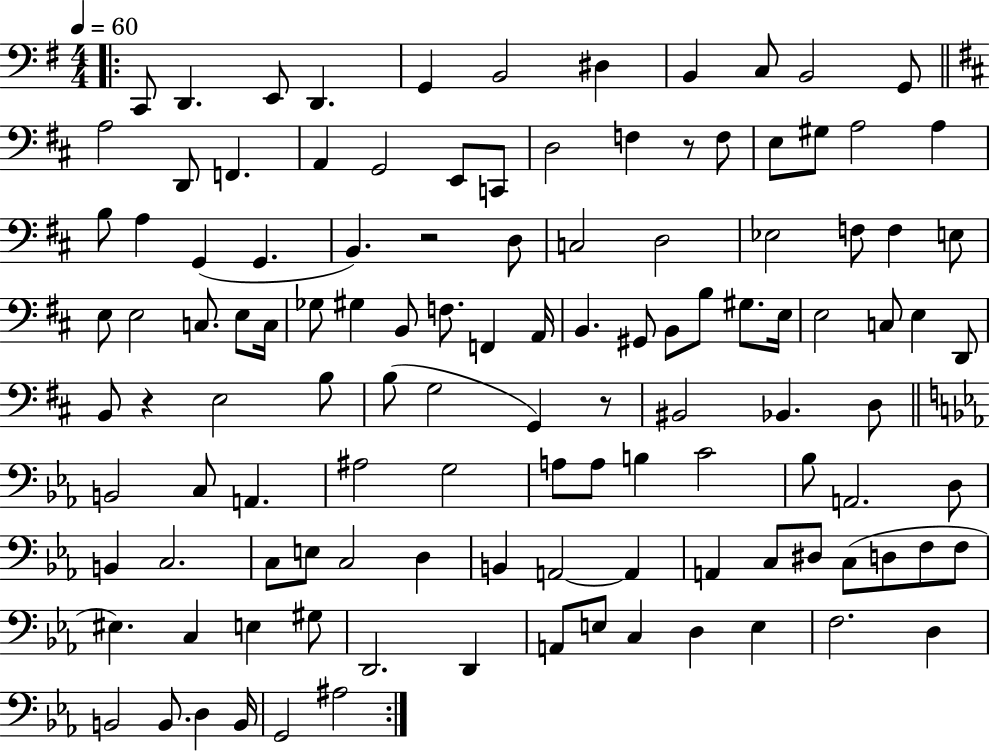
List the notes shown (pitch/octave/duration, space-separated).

C2/e D2/q. E2/e D2/q. G2/q B2/h D#3/q B2/q C3/e B2/h G2/e A3/h D2/e F2/q. A2/q G2/h E2/e C2/e D3/h F3/q R/e F3/e E3/e G#3/e A3/h A3/q B3/e A3/q G2/q G2/q. B2/q. R/h D3/e C3/h D3/h Eb3/h F3/e F3/q E3/e E3/e E3/h C3/e. E3/e C3/s Gb3/e G#3/q B2/e F3/e. F2/q A2/s B2/q. G#2/e B2/e B3/e G#3/e. E3/s E3/h C3/e E3/q D2/e B2/e R/q E3/h B3/e B3/e G3/h G2/q R/e B#2/h Bb2/q. D3/e B2/h C3/e A2/q. A#3/h G3/h A3/e A3/e B3/q C4/h Bb3/e A2/h. D3/e B2/q C3/h. C3/e E3/e C3/h D3/q B2/q A2/h A2/q A2/q C3/e D#3/e C3/e D3/e F3/e F3/e E#3/q. C3/q E3/q G#3/e D2/h. D2/q A2/e E3/e C3/q D3/q E3/q F3/h. D3/q B2/h B2/e. D3/q B2/s G2/h A#3/h